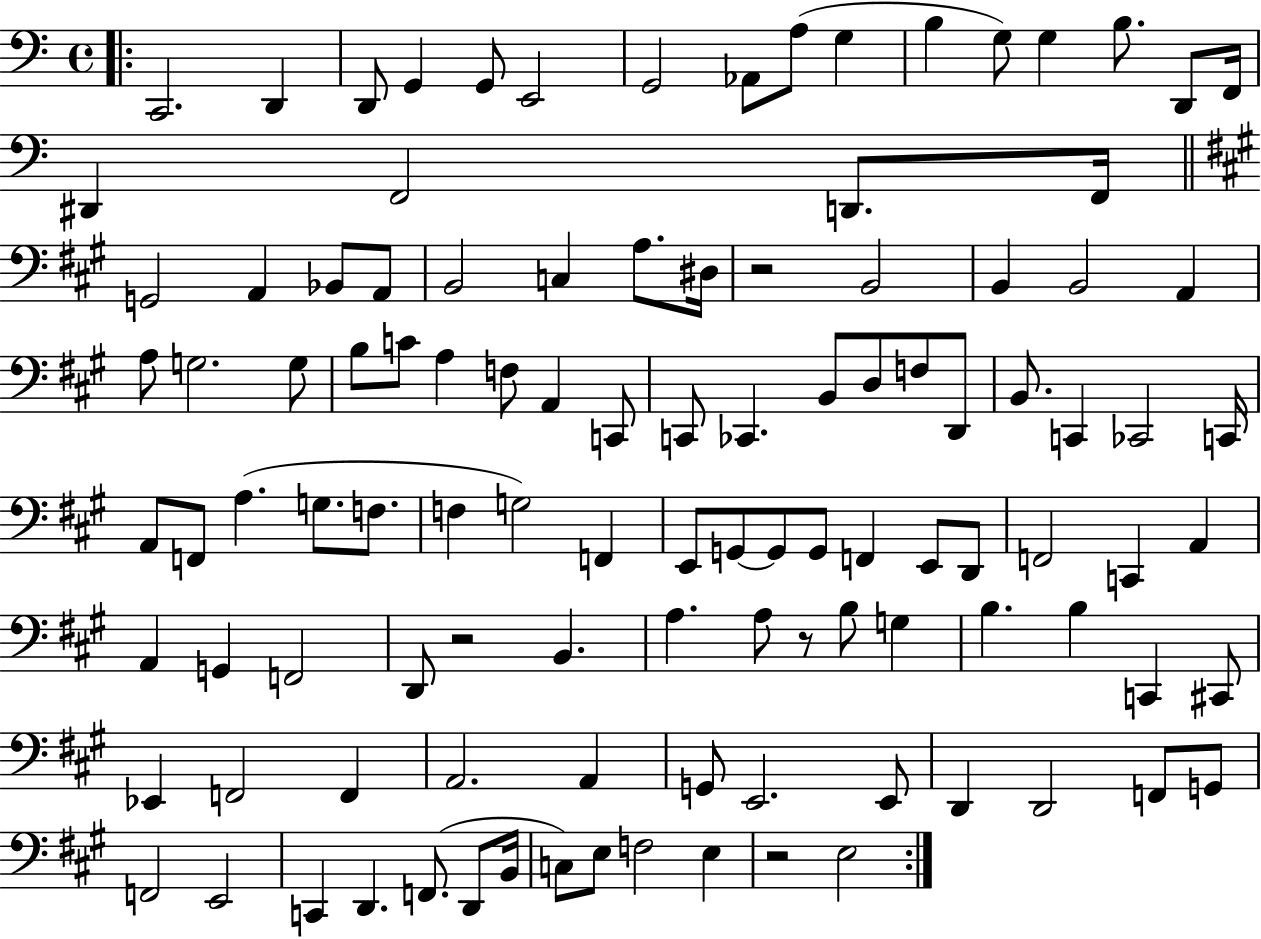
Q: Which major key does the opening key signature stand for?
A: C major